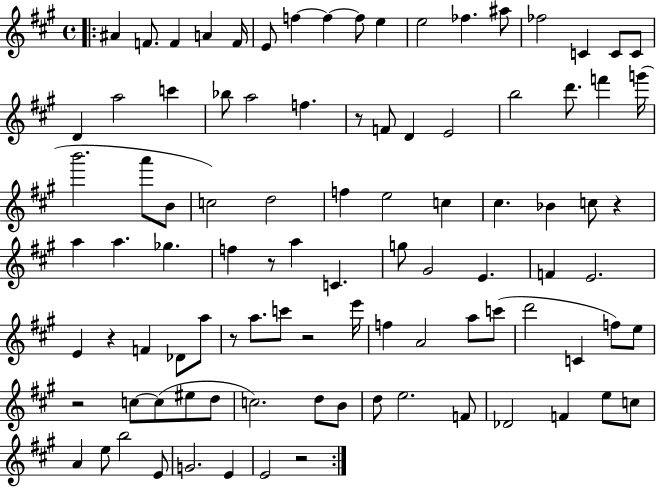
A#4/q F4/e. F4/q A4/q F4/s E4/e F5/q F5/q F5/e E5/q E5/h Fb5/q. A#5/e Fb5/h C4/q C4/e C4/e D4/q A5/h C6/q Bb5/e A5/h F5/q. R/e F4/e D4/q E4/h B5/h D6/e. F6/q G6/s B6/h. A6/e B4/e C5/h D5/h F5/q E5/h C5/q C#5/q. Bb4/q C5/e R/q A5/q A5/q. Gb5/q. F5/q R/e A5/q C4/q. G5/e G#4/h E4/q. F4/q E4/h. E4/q R/q F4/q Db4/e A5/e R/e A5/e. C6/e R/h E6/s F5/q A4/h A5/e C6/e D6/h C4/q F5/e E5/e R/h C5/e C5/e E#5/e D5/e C5/h. D5/e B4/e D5/e E5/h. F4/e Db4/h F4/q E5/e C5/e A4/q E5/e B5/h E4/e G4/h. E4/q E4/h R/h